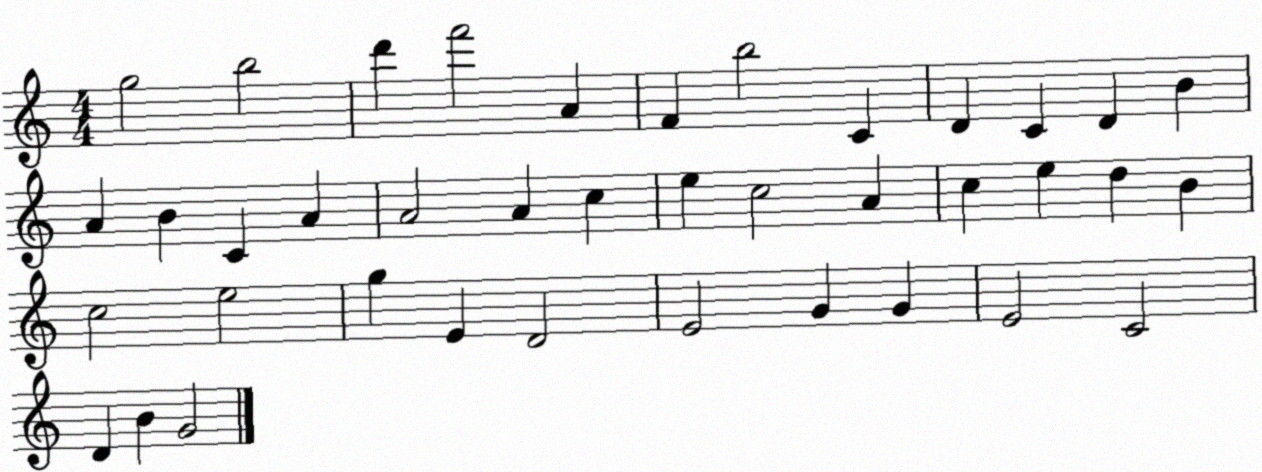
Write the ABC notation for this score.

X:1
T:
M:4/4
L:1/8
K:C
g4 b4 | d'2 f'4 A2 | F2 b4 C2 | D2 C2 D2 B2 |
A2 B2 C2 A2 | A4 A2 c2 | e2 c4 A2 | c2 e2 d2 B2 |
c4 e4 | g2 E2 D4 | E4 G2 G2 | E4 C4 |
D2 B2 G4 |]